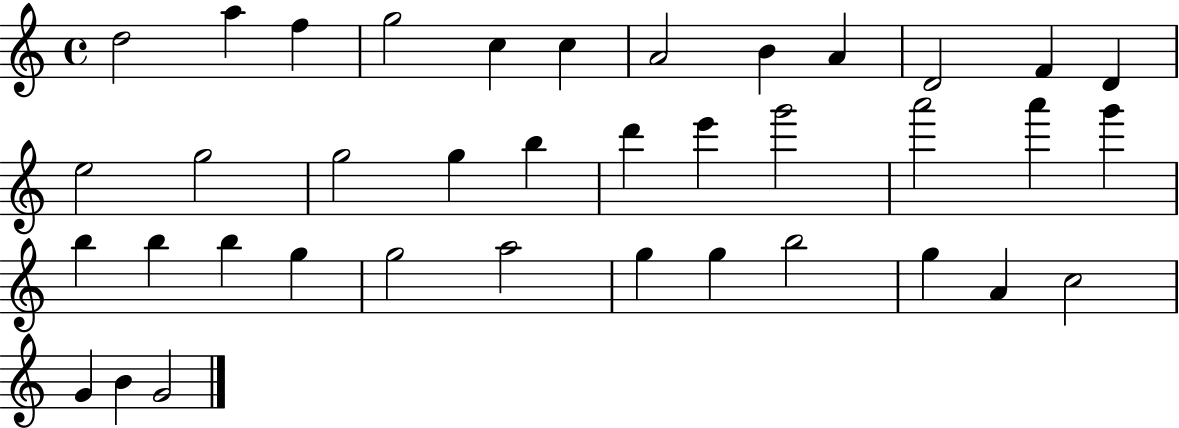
D5/h A5/q F5/q G5/h C5/q C5/q A4/h B4/q A4/q D4/h F4/q D4/q E5/h G5/h G5/h G5/q B5/q D6/q E6/q G6/h A6/h A6/q G6/q B5/q B5/q B5/q G5/q G5/h A5/h G5/q G5/q B5/h G5/q A4/q C5/h G4/q B4/q G4/h